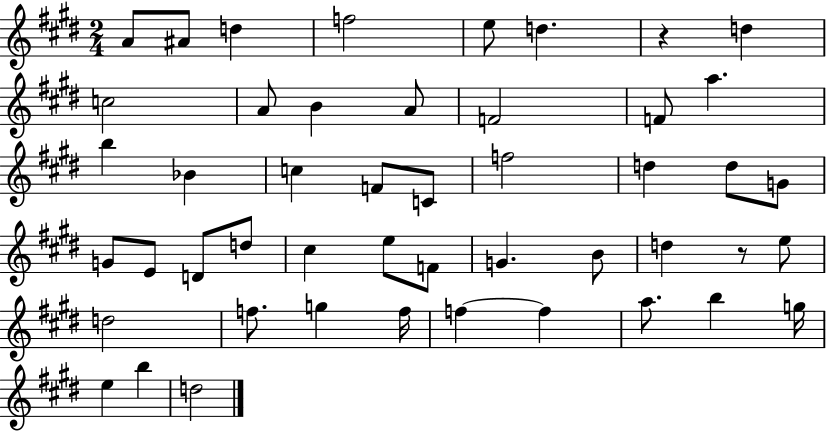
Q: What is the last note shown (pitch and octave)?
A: D5